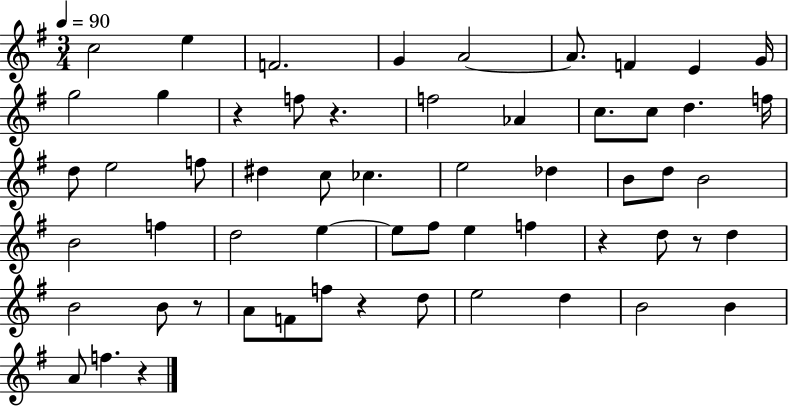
{
  \clef treble
  \numericTimeSignature
  \time 3/4
  \key g \major
  \tempo 4 = 90
  c''2 e''4 | f'2. | g'4 a'2~ | a'8. f'4 e'4 g'16 | \break g''2 g''4 | r4 f''8 r4. | f''2 aes'4 | c''8. c''8 d''4. f''16 | \break d''8 e''2 f''8 | dis''4 c''8 ces''4. | e''2 des''4 | b'8 d''8 b'2 | \break b'2 f''4 | d''2 e''4~ | e''8 fis''8 e''4 f''4 | r4 d''8 r8 d''4 | \break b'2 b'8 r8 | a'8 f'8 f''8 r4 d''8 | e''2 d''4 | b'2 b'4 | \break a'8 f''4. r4 | \bar "|."
}